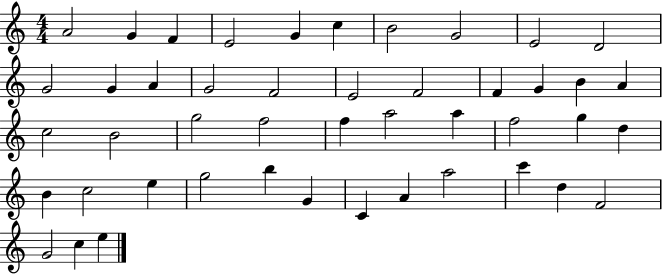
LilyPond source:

{
  \clef treble
  \numericTimeSignature
  \time 4/4
  \key c \major
  a'2 g'4 f'4 | e'2 g'4 c''4 | b'2 g'2 | e'2 d'2 | \break g'2 g'4 a'4 | g'2 f'2 | e'2 f'2 | f'4 g'4 b'4 a'4 | \break c''2 b'2 | g''2 f''2 | f''4 a''2 a''4 | f''2 g''4 d''4 | \break b'4 c''2 e''4 | g''2 b''4 g'4 | c'4 a'4 a''2 | c'''4 d''4 f'2 | \break g'2 c''4 e''4 | \bar "|."
}